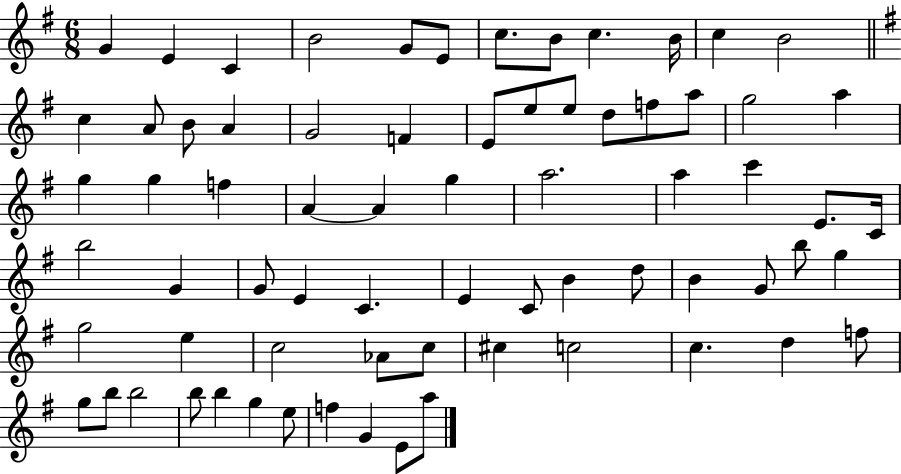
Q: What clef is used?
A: treble